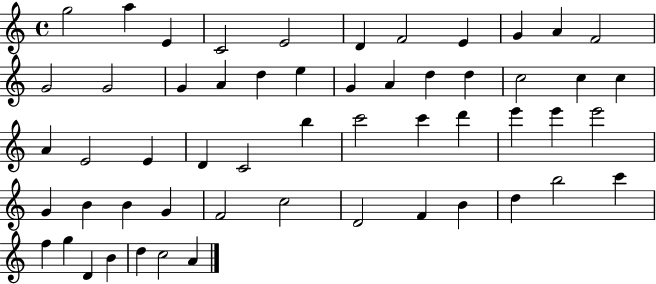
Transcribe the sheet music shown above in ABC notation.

X:1
T:
M:C
L:1/8
K:C
g4 a2 E2 | C4 E4 | D2 F4 E2 | G2 A2 F4 |
G4 G4 | G2 A2 d2 e2 | G2 A2 d2 d2 | c4 c2 c2 |
A2 E4 E2 | D2 C4 b2 | c'4 c'2 d'2 | e'2 e'2 e'4 |
G2 B2 B2 G2 | F4 c4 | D4 F2 B2 | d2 b4 c'2 |
f2 g2 D2 B2 | d2 c4 A2 |]